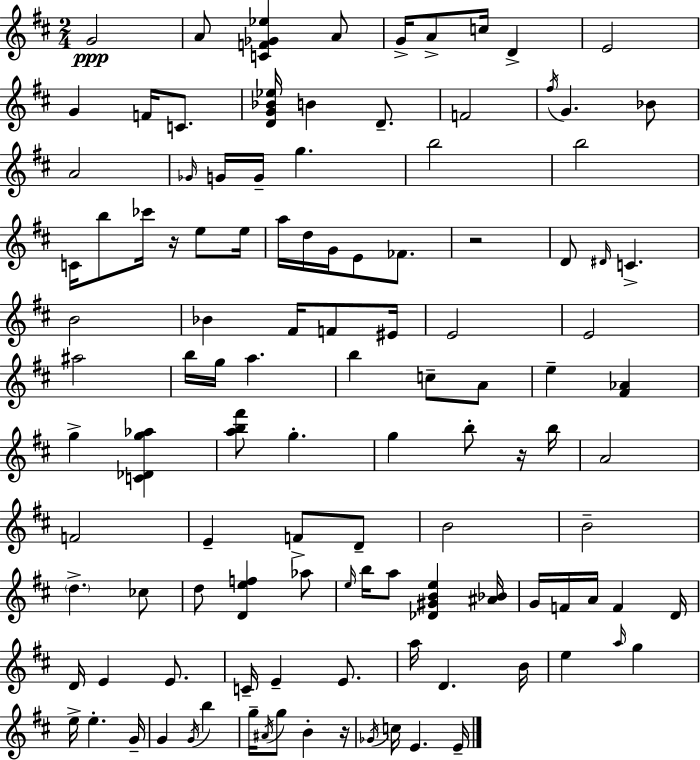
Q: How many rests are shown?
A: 4